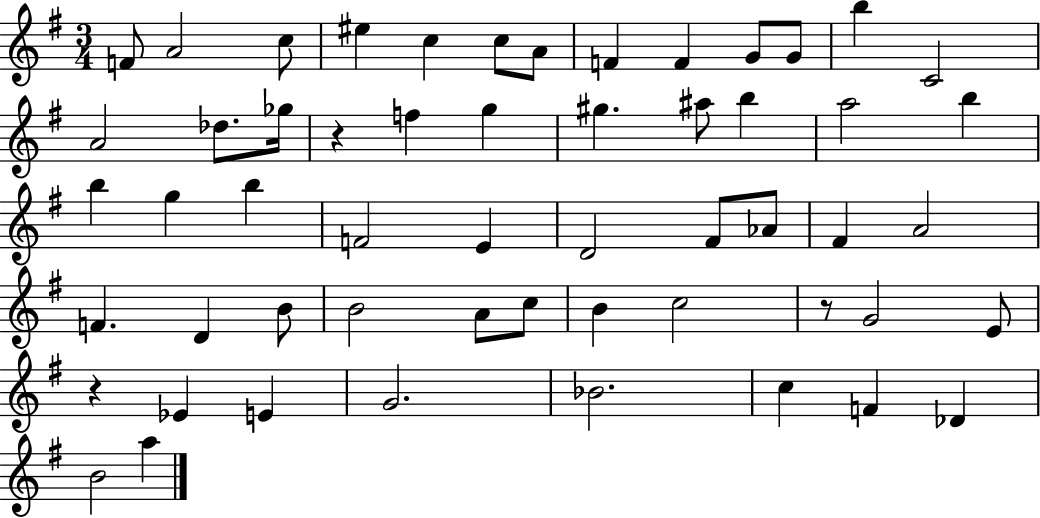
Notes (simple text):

F4/e A4/h C5/e E#5/q C5/q C5/e A4/e F4/q F4/q G4/e G4/e B5/q C4/h A4/h Db5/e. Gb5/s R/q F5/q G5/q G#5/q. A#5/e B5/q A5/h B5/q B5/q G5/q B5/q F4/h E4/q D4/h F#4/e Ab4/e F#4/q A4/h F4/q. D4/q B4/e B4/h A4/e C5/e B4/q C5/h R/e G4/h E4/e R/q Eb4/q E4/q G4/h. Bb4/h. C5/q F4/q Db4/q B4/h A5/q